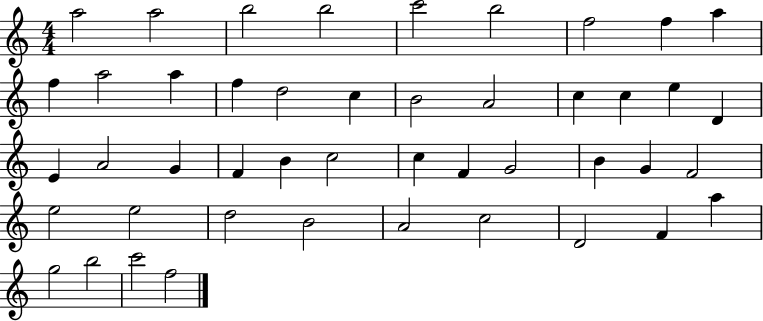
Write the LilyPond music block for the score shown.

{
  \clef treble
  \numericTimeSignature
  \time 4/4
  \key c \major
  a''2 a''2 | b''2 b''2 | c'''2 b''2 | f''2 f''4 a''4 | \break f''4 a''2 a''4 | f''4 d''2 c''4 | b'2 a'2 | c''4 c''4 e''4 d'4 | \break e'4 a'2 g'4 | f'4 b'4 c''2 | c''4 f'4 g'2 | b'4 g'4 f'2 | \break e''2 e''2 | d''2 b'2 | a'2 c''2 | d'2 f'4 a''4 | \break g''2 b''2 | c'''2 f''2 | \bar "|."
}